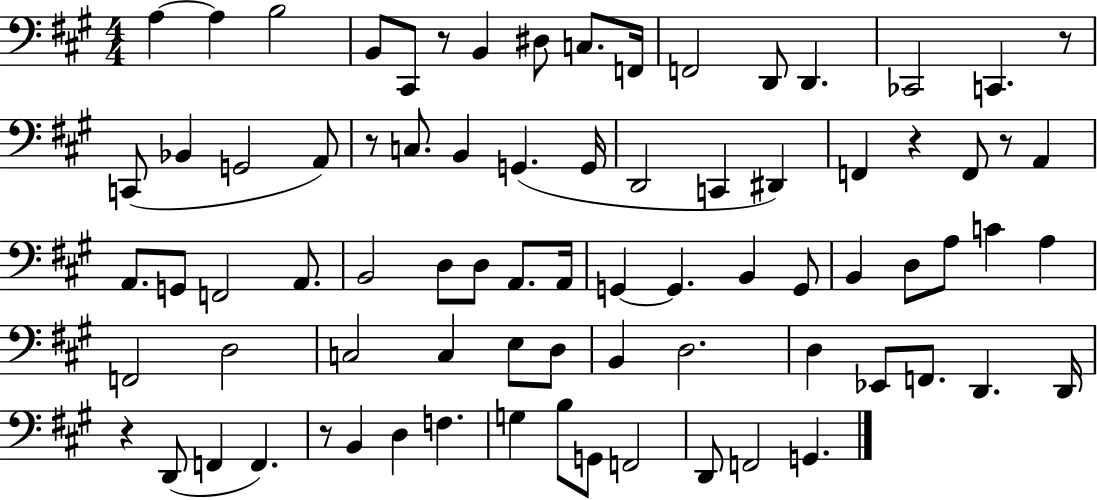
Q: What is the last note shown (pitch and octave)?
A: G2